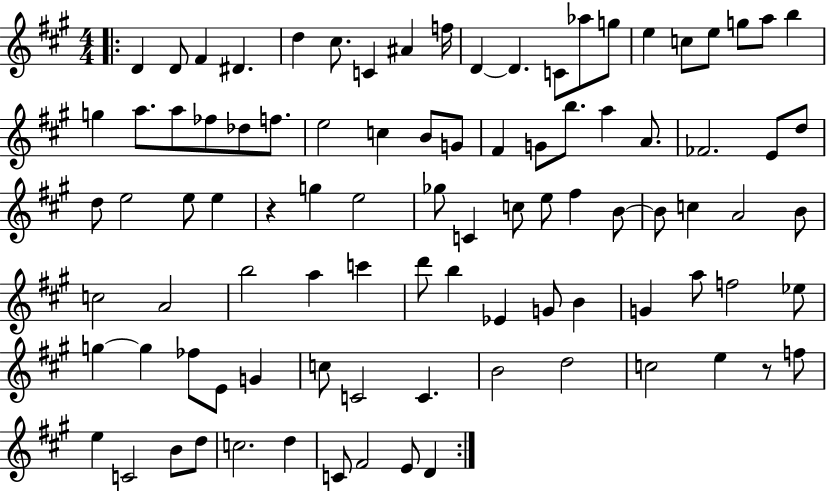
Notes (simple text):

D4/q D4/e F#4/q D#4/q. D5/q C#5/e. C4/q A#4/q F5/s D4/q D4/q. C4/e Ab5/e G5/e E5/q C5/e E5/e G5/e A5/e B5/q G5/q A5/e. A5/e Fb5/e Db5/e F5/e. E5/h C5/q B4/e G4/e F#4/q G4/e B5/e. A5/q A4/e. Fb4/h. E4/e D5/e D5/e E5/h E5/e E5/q R/q G5/q E5/h Gb5/e C4/q C5/e E5/e F#5/q B4/e B4/e C5/q A4/h B4/e C5/h A4/h B5/h A5/q C6/q D6/e B5/q Eb4/q G4/e B4/q G4/q A5/e F5/h Eb5/e G5/q G5/q Fb5/e E4/e G4/q C5/e C4/h C4/q. B4/h D5/h C5/h E5/q R/e F5/e E5/q C4/h B4/e D5/e C5/h. D5/q C4/e F#4/h E4/e D4/q